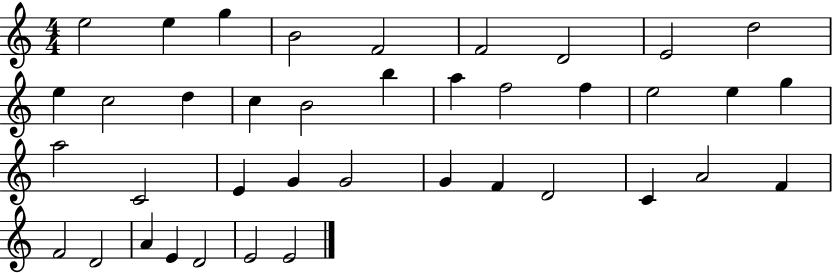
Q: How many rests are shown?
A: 0